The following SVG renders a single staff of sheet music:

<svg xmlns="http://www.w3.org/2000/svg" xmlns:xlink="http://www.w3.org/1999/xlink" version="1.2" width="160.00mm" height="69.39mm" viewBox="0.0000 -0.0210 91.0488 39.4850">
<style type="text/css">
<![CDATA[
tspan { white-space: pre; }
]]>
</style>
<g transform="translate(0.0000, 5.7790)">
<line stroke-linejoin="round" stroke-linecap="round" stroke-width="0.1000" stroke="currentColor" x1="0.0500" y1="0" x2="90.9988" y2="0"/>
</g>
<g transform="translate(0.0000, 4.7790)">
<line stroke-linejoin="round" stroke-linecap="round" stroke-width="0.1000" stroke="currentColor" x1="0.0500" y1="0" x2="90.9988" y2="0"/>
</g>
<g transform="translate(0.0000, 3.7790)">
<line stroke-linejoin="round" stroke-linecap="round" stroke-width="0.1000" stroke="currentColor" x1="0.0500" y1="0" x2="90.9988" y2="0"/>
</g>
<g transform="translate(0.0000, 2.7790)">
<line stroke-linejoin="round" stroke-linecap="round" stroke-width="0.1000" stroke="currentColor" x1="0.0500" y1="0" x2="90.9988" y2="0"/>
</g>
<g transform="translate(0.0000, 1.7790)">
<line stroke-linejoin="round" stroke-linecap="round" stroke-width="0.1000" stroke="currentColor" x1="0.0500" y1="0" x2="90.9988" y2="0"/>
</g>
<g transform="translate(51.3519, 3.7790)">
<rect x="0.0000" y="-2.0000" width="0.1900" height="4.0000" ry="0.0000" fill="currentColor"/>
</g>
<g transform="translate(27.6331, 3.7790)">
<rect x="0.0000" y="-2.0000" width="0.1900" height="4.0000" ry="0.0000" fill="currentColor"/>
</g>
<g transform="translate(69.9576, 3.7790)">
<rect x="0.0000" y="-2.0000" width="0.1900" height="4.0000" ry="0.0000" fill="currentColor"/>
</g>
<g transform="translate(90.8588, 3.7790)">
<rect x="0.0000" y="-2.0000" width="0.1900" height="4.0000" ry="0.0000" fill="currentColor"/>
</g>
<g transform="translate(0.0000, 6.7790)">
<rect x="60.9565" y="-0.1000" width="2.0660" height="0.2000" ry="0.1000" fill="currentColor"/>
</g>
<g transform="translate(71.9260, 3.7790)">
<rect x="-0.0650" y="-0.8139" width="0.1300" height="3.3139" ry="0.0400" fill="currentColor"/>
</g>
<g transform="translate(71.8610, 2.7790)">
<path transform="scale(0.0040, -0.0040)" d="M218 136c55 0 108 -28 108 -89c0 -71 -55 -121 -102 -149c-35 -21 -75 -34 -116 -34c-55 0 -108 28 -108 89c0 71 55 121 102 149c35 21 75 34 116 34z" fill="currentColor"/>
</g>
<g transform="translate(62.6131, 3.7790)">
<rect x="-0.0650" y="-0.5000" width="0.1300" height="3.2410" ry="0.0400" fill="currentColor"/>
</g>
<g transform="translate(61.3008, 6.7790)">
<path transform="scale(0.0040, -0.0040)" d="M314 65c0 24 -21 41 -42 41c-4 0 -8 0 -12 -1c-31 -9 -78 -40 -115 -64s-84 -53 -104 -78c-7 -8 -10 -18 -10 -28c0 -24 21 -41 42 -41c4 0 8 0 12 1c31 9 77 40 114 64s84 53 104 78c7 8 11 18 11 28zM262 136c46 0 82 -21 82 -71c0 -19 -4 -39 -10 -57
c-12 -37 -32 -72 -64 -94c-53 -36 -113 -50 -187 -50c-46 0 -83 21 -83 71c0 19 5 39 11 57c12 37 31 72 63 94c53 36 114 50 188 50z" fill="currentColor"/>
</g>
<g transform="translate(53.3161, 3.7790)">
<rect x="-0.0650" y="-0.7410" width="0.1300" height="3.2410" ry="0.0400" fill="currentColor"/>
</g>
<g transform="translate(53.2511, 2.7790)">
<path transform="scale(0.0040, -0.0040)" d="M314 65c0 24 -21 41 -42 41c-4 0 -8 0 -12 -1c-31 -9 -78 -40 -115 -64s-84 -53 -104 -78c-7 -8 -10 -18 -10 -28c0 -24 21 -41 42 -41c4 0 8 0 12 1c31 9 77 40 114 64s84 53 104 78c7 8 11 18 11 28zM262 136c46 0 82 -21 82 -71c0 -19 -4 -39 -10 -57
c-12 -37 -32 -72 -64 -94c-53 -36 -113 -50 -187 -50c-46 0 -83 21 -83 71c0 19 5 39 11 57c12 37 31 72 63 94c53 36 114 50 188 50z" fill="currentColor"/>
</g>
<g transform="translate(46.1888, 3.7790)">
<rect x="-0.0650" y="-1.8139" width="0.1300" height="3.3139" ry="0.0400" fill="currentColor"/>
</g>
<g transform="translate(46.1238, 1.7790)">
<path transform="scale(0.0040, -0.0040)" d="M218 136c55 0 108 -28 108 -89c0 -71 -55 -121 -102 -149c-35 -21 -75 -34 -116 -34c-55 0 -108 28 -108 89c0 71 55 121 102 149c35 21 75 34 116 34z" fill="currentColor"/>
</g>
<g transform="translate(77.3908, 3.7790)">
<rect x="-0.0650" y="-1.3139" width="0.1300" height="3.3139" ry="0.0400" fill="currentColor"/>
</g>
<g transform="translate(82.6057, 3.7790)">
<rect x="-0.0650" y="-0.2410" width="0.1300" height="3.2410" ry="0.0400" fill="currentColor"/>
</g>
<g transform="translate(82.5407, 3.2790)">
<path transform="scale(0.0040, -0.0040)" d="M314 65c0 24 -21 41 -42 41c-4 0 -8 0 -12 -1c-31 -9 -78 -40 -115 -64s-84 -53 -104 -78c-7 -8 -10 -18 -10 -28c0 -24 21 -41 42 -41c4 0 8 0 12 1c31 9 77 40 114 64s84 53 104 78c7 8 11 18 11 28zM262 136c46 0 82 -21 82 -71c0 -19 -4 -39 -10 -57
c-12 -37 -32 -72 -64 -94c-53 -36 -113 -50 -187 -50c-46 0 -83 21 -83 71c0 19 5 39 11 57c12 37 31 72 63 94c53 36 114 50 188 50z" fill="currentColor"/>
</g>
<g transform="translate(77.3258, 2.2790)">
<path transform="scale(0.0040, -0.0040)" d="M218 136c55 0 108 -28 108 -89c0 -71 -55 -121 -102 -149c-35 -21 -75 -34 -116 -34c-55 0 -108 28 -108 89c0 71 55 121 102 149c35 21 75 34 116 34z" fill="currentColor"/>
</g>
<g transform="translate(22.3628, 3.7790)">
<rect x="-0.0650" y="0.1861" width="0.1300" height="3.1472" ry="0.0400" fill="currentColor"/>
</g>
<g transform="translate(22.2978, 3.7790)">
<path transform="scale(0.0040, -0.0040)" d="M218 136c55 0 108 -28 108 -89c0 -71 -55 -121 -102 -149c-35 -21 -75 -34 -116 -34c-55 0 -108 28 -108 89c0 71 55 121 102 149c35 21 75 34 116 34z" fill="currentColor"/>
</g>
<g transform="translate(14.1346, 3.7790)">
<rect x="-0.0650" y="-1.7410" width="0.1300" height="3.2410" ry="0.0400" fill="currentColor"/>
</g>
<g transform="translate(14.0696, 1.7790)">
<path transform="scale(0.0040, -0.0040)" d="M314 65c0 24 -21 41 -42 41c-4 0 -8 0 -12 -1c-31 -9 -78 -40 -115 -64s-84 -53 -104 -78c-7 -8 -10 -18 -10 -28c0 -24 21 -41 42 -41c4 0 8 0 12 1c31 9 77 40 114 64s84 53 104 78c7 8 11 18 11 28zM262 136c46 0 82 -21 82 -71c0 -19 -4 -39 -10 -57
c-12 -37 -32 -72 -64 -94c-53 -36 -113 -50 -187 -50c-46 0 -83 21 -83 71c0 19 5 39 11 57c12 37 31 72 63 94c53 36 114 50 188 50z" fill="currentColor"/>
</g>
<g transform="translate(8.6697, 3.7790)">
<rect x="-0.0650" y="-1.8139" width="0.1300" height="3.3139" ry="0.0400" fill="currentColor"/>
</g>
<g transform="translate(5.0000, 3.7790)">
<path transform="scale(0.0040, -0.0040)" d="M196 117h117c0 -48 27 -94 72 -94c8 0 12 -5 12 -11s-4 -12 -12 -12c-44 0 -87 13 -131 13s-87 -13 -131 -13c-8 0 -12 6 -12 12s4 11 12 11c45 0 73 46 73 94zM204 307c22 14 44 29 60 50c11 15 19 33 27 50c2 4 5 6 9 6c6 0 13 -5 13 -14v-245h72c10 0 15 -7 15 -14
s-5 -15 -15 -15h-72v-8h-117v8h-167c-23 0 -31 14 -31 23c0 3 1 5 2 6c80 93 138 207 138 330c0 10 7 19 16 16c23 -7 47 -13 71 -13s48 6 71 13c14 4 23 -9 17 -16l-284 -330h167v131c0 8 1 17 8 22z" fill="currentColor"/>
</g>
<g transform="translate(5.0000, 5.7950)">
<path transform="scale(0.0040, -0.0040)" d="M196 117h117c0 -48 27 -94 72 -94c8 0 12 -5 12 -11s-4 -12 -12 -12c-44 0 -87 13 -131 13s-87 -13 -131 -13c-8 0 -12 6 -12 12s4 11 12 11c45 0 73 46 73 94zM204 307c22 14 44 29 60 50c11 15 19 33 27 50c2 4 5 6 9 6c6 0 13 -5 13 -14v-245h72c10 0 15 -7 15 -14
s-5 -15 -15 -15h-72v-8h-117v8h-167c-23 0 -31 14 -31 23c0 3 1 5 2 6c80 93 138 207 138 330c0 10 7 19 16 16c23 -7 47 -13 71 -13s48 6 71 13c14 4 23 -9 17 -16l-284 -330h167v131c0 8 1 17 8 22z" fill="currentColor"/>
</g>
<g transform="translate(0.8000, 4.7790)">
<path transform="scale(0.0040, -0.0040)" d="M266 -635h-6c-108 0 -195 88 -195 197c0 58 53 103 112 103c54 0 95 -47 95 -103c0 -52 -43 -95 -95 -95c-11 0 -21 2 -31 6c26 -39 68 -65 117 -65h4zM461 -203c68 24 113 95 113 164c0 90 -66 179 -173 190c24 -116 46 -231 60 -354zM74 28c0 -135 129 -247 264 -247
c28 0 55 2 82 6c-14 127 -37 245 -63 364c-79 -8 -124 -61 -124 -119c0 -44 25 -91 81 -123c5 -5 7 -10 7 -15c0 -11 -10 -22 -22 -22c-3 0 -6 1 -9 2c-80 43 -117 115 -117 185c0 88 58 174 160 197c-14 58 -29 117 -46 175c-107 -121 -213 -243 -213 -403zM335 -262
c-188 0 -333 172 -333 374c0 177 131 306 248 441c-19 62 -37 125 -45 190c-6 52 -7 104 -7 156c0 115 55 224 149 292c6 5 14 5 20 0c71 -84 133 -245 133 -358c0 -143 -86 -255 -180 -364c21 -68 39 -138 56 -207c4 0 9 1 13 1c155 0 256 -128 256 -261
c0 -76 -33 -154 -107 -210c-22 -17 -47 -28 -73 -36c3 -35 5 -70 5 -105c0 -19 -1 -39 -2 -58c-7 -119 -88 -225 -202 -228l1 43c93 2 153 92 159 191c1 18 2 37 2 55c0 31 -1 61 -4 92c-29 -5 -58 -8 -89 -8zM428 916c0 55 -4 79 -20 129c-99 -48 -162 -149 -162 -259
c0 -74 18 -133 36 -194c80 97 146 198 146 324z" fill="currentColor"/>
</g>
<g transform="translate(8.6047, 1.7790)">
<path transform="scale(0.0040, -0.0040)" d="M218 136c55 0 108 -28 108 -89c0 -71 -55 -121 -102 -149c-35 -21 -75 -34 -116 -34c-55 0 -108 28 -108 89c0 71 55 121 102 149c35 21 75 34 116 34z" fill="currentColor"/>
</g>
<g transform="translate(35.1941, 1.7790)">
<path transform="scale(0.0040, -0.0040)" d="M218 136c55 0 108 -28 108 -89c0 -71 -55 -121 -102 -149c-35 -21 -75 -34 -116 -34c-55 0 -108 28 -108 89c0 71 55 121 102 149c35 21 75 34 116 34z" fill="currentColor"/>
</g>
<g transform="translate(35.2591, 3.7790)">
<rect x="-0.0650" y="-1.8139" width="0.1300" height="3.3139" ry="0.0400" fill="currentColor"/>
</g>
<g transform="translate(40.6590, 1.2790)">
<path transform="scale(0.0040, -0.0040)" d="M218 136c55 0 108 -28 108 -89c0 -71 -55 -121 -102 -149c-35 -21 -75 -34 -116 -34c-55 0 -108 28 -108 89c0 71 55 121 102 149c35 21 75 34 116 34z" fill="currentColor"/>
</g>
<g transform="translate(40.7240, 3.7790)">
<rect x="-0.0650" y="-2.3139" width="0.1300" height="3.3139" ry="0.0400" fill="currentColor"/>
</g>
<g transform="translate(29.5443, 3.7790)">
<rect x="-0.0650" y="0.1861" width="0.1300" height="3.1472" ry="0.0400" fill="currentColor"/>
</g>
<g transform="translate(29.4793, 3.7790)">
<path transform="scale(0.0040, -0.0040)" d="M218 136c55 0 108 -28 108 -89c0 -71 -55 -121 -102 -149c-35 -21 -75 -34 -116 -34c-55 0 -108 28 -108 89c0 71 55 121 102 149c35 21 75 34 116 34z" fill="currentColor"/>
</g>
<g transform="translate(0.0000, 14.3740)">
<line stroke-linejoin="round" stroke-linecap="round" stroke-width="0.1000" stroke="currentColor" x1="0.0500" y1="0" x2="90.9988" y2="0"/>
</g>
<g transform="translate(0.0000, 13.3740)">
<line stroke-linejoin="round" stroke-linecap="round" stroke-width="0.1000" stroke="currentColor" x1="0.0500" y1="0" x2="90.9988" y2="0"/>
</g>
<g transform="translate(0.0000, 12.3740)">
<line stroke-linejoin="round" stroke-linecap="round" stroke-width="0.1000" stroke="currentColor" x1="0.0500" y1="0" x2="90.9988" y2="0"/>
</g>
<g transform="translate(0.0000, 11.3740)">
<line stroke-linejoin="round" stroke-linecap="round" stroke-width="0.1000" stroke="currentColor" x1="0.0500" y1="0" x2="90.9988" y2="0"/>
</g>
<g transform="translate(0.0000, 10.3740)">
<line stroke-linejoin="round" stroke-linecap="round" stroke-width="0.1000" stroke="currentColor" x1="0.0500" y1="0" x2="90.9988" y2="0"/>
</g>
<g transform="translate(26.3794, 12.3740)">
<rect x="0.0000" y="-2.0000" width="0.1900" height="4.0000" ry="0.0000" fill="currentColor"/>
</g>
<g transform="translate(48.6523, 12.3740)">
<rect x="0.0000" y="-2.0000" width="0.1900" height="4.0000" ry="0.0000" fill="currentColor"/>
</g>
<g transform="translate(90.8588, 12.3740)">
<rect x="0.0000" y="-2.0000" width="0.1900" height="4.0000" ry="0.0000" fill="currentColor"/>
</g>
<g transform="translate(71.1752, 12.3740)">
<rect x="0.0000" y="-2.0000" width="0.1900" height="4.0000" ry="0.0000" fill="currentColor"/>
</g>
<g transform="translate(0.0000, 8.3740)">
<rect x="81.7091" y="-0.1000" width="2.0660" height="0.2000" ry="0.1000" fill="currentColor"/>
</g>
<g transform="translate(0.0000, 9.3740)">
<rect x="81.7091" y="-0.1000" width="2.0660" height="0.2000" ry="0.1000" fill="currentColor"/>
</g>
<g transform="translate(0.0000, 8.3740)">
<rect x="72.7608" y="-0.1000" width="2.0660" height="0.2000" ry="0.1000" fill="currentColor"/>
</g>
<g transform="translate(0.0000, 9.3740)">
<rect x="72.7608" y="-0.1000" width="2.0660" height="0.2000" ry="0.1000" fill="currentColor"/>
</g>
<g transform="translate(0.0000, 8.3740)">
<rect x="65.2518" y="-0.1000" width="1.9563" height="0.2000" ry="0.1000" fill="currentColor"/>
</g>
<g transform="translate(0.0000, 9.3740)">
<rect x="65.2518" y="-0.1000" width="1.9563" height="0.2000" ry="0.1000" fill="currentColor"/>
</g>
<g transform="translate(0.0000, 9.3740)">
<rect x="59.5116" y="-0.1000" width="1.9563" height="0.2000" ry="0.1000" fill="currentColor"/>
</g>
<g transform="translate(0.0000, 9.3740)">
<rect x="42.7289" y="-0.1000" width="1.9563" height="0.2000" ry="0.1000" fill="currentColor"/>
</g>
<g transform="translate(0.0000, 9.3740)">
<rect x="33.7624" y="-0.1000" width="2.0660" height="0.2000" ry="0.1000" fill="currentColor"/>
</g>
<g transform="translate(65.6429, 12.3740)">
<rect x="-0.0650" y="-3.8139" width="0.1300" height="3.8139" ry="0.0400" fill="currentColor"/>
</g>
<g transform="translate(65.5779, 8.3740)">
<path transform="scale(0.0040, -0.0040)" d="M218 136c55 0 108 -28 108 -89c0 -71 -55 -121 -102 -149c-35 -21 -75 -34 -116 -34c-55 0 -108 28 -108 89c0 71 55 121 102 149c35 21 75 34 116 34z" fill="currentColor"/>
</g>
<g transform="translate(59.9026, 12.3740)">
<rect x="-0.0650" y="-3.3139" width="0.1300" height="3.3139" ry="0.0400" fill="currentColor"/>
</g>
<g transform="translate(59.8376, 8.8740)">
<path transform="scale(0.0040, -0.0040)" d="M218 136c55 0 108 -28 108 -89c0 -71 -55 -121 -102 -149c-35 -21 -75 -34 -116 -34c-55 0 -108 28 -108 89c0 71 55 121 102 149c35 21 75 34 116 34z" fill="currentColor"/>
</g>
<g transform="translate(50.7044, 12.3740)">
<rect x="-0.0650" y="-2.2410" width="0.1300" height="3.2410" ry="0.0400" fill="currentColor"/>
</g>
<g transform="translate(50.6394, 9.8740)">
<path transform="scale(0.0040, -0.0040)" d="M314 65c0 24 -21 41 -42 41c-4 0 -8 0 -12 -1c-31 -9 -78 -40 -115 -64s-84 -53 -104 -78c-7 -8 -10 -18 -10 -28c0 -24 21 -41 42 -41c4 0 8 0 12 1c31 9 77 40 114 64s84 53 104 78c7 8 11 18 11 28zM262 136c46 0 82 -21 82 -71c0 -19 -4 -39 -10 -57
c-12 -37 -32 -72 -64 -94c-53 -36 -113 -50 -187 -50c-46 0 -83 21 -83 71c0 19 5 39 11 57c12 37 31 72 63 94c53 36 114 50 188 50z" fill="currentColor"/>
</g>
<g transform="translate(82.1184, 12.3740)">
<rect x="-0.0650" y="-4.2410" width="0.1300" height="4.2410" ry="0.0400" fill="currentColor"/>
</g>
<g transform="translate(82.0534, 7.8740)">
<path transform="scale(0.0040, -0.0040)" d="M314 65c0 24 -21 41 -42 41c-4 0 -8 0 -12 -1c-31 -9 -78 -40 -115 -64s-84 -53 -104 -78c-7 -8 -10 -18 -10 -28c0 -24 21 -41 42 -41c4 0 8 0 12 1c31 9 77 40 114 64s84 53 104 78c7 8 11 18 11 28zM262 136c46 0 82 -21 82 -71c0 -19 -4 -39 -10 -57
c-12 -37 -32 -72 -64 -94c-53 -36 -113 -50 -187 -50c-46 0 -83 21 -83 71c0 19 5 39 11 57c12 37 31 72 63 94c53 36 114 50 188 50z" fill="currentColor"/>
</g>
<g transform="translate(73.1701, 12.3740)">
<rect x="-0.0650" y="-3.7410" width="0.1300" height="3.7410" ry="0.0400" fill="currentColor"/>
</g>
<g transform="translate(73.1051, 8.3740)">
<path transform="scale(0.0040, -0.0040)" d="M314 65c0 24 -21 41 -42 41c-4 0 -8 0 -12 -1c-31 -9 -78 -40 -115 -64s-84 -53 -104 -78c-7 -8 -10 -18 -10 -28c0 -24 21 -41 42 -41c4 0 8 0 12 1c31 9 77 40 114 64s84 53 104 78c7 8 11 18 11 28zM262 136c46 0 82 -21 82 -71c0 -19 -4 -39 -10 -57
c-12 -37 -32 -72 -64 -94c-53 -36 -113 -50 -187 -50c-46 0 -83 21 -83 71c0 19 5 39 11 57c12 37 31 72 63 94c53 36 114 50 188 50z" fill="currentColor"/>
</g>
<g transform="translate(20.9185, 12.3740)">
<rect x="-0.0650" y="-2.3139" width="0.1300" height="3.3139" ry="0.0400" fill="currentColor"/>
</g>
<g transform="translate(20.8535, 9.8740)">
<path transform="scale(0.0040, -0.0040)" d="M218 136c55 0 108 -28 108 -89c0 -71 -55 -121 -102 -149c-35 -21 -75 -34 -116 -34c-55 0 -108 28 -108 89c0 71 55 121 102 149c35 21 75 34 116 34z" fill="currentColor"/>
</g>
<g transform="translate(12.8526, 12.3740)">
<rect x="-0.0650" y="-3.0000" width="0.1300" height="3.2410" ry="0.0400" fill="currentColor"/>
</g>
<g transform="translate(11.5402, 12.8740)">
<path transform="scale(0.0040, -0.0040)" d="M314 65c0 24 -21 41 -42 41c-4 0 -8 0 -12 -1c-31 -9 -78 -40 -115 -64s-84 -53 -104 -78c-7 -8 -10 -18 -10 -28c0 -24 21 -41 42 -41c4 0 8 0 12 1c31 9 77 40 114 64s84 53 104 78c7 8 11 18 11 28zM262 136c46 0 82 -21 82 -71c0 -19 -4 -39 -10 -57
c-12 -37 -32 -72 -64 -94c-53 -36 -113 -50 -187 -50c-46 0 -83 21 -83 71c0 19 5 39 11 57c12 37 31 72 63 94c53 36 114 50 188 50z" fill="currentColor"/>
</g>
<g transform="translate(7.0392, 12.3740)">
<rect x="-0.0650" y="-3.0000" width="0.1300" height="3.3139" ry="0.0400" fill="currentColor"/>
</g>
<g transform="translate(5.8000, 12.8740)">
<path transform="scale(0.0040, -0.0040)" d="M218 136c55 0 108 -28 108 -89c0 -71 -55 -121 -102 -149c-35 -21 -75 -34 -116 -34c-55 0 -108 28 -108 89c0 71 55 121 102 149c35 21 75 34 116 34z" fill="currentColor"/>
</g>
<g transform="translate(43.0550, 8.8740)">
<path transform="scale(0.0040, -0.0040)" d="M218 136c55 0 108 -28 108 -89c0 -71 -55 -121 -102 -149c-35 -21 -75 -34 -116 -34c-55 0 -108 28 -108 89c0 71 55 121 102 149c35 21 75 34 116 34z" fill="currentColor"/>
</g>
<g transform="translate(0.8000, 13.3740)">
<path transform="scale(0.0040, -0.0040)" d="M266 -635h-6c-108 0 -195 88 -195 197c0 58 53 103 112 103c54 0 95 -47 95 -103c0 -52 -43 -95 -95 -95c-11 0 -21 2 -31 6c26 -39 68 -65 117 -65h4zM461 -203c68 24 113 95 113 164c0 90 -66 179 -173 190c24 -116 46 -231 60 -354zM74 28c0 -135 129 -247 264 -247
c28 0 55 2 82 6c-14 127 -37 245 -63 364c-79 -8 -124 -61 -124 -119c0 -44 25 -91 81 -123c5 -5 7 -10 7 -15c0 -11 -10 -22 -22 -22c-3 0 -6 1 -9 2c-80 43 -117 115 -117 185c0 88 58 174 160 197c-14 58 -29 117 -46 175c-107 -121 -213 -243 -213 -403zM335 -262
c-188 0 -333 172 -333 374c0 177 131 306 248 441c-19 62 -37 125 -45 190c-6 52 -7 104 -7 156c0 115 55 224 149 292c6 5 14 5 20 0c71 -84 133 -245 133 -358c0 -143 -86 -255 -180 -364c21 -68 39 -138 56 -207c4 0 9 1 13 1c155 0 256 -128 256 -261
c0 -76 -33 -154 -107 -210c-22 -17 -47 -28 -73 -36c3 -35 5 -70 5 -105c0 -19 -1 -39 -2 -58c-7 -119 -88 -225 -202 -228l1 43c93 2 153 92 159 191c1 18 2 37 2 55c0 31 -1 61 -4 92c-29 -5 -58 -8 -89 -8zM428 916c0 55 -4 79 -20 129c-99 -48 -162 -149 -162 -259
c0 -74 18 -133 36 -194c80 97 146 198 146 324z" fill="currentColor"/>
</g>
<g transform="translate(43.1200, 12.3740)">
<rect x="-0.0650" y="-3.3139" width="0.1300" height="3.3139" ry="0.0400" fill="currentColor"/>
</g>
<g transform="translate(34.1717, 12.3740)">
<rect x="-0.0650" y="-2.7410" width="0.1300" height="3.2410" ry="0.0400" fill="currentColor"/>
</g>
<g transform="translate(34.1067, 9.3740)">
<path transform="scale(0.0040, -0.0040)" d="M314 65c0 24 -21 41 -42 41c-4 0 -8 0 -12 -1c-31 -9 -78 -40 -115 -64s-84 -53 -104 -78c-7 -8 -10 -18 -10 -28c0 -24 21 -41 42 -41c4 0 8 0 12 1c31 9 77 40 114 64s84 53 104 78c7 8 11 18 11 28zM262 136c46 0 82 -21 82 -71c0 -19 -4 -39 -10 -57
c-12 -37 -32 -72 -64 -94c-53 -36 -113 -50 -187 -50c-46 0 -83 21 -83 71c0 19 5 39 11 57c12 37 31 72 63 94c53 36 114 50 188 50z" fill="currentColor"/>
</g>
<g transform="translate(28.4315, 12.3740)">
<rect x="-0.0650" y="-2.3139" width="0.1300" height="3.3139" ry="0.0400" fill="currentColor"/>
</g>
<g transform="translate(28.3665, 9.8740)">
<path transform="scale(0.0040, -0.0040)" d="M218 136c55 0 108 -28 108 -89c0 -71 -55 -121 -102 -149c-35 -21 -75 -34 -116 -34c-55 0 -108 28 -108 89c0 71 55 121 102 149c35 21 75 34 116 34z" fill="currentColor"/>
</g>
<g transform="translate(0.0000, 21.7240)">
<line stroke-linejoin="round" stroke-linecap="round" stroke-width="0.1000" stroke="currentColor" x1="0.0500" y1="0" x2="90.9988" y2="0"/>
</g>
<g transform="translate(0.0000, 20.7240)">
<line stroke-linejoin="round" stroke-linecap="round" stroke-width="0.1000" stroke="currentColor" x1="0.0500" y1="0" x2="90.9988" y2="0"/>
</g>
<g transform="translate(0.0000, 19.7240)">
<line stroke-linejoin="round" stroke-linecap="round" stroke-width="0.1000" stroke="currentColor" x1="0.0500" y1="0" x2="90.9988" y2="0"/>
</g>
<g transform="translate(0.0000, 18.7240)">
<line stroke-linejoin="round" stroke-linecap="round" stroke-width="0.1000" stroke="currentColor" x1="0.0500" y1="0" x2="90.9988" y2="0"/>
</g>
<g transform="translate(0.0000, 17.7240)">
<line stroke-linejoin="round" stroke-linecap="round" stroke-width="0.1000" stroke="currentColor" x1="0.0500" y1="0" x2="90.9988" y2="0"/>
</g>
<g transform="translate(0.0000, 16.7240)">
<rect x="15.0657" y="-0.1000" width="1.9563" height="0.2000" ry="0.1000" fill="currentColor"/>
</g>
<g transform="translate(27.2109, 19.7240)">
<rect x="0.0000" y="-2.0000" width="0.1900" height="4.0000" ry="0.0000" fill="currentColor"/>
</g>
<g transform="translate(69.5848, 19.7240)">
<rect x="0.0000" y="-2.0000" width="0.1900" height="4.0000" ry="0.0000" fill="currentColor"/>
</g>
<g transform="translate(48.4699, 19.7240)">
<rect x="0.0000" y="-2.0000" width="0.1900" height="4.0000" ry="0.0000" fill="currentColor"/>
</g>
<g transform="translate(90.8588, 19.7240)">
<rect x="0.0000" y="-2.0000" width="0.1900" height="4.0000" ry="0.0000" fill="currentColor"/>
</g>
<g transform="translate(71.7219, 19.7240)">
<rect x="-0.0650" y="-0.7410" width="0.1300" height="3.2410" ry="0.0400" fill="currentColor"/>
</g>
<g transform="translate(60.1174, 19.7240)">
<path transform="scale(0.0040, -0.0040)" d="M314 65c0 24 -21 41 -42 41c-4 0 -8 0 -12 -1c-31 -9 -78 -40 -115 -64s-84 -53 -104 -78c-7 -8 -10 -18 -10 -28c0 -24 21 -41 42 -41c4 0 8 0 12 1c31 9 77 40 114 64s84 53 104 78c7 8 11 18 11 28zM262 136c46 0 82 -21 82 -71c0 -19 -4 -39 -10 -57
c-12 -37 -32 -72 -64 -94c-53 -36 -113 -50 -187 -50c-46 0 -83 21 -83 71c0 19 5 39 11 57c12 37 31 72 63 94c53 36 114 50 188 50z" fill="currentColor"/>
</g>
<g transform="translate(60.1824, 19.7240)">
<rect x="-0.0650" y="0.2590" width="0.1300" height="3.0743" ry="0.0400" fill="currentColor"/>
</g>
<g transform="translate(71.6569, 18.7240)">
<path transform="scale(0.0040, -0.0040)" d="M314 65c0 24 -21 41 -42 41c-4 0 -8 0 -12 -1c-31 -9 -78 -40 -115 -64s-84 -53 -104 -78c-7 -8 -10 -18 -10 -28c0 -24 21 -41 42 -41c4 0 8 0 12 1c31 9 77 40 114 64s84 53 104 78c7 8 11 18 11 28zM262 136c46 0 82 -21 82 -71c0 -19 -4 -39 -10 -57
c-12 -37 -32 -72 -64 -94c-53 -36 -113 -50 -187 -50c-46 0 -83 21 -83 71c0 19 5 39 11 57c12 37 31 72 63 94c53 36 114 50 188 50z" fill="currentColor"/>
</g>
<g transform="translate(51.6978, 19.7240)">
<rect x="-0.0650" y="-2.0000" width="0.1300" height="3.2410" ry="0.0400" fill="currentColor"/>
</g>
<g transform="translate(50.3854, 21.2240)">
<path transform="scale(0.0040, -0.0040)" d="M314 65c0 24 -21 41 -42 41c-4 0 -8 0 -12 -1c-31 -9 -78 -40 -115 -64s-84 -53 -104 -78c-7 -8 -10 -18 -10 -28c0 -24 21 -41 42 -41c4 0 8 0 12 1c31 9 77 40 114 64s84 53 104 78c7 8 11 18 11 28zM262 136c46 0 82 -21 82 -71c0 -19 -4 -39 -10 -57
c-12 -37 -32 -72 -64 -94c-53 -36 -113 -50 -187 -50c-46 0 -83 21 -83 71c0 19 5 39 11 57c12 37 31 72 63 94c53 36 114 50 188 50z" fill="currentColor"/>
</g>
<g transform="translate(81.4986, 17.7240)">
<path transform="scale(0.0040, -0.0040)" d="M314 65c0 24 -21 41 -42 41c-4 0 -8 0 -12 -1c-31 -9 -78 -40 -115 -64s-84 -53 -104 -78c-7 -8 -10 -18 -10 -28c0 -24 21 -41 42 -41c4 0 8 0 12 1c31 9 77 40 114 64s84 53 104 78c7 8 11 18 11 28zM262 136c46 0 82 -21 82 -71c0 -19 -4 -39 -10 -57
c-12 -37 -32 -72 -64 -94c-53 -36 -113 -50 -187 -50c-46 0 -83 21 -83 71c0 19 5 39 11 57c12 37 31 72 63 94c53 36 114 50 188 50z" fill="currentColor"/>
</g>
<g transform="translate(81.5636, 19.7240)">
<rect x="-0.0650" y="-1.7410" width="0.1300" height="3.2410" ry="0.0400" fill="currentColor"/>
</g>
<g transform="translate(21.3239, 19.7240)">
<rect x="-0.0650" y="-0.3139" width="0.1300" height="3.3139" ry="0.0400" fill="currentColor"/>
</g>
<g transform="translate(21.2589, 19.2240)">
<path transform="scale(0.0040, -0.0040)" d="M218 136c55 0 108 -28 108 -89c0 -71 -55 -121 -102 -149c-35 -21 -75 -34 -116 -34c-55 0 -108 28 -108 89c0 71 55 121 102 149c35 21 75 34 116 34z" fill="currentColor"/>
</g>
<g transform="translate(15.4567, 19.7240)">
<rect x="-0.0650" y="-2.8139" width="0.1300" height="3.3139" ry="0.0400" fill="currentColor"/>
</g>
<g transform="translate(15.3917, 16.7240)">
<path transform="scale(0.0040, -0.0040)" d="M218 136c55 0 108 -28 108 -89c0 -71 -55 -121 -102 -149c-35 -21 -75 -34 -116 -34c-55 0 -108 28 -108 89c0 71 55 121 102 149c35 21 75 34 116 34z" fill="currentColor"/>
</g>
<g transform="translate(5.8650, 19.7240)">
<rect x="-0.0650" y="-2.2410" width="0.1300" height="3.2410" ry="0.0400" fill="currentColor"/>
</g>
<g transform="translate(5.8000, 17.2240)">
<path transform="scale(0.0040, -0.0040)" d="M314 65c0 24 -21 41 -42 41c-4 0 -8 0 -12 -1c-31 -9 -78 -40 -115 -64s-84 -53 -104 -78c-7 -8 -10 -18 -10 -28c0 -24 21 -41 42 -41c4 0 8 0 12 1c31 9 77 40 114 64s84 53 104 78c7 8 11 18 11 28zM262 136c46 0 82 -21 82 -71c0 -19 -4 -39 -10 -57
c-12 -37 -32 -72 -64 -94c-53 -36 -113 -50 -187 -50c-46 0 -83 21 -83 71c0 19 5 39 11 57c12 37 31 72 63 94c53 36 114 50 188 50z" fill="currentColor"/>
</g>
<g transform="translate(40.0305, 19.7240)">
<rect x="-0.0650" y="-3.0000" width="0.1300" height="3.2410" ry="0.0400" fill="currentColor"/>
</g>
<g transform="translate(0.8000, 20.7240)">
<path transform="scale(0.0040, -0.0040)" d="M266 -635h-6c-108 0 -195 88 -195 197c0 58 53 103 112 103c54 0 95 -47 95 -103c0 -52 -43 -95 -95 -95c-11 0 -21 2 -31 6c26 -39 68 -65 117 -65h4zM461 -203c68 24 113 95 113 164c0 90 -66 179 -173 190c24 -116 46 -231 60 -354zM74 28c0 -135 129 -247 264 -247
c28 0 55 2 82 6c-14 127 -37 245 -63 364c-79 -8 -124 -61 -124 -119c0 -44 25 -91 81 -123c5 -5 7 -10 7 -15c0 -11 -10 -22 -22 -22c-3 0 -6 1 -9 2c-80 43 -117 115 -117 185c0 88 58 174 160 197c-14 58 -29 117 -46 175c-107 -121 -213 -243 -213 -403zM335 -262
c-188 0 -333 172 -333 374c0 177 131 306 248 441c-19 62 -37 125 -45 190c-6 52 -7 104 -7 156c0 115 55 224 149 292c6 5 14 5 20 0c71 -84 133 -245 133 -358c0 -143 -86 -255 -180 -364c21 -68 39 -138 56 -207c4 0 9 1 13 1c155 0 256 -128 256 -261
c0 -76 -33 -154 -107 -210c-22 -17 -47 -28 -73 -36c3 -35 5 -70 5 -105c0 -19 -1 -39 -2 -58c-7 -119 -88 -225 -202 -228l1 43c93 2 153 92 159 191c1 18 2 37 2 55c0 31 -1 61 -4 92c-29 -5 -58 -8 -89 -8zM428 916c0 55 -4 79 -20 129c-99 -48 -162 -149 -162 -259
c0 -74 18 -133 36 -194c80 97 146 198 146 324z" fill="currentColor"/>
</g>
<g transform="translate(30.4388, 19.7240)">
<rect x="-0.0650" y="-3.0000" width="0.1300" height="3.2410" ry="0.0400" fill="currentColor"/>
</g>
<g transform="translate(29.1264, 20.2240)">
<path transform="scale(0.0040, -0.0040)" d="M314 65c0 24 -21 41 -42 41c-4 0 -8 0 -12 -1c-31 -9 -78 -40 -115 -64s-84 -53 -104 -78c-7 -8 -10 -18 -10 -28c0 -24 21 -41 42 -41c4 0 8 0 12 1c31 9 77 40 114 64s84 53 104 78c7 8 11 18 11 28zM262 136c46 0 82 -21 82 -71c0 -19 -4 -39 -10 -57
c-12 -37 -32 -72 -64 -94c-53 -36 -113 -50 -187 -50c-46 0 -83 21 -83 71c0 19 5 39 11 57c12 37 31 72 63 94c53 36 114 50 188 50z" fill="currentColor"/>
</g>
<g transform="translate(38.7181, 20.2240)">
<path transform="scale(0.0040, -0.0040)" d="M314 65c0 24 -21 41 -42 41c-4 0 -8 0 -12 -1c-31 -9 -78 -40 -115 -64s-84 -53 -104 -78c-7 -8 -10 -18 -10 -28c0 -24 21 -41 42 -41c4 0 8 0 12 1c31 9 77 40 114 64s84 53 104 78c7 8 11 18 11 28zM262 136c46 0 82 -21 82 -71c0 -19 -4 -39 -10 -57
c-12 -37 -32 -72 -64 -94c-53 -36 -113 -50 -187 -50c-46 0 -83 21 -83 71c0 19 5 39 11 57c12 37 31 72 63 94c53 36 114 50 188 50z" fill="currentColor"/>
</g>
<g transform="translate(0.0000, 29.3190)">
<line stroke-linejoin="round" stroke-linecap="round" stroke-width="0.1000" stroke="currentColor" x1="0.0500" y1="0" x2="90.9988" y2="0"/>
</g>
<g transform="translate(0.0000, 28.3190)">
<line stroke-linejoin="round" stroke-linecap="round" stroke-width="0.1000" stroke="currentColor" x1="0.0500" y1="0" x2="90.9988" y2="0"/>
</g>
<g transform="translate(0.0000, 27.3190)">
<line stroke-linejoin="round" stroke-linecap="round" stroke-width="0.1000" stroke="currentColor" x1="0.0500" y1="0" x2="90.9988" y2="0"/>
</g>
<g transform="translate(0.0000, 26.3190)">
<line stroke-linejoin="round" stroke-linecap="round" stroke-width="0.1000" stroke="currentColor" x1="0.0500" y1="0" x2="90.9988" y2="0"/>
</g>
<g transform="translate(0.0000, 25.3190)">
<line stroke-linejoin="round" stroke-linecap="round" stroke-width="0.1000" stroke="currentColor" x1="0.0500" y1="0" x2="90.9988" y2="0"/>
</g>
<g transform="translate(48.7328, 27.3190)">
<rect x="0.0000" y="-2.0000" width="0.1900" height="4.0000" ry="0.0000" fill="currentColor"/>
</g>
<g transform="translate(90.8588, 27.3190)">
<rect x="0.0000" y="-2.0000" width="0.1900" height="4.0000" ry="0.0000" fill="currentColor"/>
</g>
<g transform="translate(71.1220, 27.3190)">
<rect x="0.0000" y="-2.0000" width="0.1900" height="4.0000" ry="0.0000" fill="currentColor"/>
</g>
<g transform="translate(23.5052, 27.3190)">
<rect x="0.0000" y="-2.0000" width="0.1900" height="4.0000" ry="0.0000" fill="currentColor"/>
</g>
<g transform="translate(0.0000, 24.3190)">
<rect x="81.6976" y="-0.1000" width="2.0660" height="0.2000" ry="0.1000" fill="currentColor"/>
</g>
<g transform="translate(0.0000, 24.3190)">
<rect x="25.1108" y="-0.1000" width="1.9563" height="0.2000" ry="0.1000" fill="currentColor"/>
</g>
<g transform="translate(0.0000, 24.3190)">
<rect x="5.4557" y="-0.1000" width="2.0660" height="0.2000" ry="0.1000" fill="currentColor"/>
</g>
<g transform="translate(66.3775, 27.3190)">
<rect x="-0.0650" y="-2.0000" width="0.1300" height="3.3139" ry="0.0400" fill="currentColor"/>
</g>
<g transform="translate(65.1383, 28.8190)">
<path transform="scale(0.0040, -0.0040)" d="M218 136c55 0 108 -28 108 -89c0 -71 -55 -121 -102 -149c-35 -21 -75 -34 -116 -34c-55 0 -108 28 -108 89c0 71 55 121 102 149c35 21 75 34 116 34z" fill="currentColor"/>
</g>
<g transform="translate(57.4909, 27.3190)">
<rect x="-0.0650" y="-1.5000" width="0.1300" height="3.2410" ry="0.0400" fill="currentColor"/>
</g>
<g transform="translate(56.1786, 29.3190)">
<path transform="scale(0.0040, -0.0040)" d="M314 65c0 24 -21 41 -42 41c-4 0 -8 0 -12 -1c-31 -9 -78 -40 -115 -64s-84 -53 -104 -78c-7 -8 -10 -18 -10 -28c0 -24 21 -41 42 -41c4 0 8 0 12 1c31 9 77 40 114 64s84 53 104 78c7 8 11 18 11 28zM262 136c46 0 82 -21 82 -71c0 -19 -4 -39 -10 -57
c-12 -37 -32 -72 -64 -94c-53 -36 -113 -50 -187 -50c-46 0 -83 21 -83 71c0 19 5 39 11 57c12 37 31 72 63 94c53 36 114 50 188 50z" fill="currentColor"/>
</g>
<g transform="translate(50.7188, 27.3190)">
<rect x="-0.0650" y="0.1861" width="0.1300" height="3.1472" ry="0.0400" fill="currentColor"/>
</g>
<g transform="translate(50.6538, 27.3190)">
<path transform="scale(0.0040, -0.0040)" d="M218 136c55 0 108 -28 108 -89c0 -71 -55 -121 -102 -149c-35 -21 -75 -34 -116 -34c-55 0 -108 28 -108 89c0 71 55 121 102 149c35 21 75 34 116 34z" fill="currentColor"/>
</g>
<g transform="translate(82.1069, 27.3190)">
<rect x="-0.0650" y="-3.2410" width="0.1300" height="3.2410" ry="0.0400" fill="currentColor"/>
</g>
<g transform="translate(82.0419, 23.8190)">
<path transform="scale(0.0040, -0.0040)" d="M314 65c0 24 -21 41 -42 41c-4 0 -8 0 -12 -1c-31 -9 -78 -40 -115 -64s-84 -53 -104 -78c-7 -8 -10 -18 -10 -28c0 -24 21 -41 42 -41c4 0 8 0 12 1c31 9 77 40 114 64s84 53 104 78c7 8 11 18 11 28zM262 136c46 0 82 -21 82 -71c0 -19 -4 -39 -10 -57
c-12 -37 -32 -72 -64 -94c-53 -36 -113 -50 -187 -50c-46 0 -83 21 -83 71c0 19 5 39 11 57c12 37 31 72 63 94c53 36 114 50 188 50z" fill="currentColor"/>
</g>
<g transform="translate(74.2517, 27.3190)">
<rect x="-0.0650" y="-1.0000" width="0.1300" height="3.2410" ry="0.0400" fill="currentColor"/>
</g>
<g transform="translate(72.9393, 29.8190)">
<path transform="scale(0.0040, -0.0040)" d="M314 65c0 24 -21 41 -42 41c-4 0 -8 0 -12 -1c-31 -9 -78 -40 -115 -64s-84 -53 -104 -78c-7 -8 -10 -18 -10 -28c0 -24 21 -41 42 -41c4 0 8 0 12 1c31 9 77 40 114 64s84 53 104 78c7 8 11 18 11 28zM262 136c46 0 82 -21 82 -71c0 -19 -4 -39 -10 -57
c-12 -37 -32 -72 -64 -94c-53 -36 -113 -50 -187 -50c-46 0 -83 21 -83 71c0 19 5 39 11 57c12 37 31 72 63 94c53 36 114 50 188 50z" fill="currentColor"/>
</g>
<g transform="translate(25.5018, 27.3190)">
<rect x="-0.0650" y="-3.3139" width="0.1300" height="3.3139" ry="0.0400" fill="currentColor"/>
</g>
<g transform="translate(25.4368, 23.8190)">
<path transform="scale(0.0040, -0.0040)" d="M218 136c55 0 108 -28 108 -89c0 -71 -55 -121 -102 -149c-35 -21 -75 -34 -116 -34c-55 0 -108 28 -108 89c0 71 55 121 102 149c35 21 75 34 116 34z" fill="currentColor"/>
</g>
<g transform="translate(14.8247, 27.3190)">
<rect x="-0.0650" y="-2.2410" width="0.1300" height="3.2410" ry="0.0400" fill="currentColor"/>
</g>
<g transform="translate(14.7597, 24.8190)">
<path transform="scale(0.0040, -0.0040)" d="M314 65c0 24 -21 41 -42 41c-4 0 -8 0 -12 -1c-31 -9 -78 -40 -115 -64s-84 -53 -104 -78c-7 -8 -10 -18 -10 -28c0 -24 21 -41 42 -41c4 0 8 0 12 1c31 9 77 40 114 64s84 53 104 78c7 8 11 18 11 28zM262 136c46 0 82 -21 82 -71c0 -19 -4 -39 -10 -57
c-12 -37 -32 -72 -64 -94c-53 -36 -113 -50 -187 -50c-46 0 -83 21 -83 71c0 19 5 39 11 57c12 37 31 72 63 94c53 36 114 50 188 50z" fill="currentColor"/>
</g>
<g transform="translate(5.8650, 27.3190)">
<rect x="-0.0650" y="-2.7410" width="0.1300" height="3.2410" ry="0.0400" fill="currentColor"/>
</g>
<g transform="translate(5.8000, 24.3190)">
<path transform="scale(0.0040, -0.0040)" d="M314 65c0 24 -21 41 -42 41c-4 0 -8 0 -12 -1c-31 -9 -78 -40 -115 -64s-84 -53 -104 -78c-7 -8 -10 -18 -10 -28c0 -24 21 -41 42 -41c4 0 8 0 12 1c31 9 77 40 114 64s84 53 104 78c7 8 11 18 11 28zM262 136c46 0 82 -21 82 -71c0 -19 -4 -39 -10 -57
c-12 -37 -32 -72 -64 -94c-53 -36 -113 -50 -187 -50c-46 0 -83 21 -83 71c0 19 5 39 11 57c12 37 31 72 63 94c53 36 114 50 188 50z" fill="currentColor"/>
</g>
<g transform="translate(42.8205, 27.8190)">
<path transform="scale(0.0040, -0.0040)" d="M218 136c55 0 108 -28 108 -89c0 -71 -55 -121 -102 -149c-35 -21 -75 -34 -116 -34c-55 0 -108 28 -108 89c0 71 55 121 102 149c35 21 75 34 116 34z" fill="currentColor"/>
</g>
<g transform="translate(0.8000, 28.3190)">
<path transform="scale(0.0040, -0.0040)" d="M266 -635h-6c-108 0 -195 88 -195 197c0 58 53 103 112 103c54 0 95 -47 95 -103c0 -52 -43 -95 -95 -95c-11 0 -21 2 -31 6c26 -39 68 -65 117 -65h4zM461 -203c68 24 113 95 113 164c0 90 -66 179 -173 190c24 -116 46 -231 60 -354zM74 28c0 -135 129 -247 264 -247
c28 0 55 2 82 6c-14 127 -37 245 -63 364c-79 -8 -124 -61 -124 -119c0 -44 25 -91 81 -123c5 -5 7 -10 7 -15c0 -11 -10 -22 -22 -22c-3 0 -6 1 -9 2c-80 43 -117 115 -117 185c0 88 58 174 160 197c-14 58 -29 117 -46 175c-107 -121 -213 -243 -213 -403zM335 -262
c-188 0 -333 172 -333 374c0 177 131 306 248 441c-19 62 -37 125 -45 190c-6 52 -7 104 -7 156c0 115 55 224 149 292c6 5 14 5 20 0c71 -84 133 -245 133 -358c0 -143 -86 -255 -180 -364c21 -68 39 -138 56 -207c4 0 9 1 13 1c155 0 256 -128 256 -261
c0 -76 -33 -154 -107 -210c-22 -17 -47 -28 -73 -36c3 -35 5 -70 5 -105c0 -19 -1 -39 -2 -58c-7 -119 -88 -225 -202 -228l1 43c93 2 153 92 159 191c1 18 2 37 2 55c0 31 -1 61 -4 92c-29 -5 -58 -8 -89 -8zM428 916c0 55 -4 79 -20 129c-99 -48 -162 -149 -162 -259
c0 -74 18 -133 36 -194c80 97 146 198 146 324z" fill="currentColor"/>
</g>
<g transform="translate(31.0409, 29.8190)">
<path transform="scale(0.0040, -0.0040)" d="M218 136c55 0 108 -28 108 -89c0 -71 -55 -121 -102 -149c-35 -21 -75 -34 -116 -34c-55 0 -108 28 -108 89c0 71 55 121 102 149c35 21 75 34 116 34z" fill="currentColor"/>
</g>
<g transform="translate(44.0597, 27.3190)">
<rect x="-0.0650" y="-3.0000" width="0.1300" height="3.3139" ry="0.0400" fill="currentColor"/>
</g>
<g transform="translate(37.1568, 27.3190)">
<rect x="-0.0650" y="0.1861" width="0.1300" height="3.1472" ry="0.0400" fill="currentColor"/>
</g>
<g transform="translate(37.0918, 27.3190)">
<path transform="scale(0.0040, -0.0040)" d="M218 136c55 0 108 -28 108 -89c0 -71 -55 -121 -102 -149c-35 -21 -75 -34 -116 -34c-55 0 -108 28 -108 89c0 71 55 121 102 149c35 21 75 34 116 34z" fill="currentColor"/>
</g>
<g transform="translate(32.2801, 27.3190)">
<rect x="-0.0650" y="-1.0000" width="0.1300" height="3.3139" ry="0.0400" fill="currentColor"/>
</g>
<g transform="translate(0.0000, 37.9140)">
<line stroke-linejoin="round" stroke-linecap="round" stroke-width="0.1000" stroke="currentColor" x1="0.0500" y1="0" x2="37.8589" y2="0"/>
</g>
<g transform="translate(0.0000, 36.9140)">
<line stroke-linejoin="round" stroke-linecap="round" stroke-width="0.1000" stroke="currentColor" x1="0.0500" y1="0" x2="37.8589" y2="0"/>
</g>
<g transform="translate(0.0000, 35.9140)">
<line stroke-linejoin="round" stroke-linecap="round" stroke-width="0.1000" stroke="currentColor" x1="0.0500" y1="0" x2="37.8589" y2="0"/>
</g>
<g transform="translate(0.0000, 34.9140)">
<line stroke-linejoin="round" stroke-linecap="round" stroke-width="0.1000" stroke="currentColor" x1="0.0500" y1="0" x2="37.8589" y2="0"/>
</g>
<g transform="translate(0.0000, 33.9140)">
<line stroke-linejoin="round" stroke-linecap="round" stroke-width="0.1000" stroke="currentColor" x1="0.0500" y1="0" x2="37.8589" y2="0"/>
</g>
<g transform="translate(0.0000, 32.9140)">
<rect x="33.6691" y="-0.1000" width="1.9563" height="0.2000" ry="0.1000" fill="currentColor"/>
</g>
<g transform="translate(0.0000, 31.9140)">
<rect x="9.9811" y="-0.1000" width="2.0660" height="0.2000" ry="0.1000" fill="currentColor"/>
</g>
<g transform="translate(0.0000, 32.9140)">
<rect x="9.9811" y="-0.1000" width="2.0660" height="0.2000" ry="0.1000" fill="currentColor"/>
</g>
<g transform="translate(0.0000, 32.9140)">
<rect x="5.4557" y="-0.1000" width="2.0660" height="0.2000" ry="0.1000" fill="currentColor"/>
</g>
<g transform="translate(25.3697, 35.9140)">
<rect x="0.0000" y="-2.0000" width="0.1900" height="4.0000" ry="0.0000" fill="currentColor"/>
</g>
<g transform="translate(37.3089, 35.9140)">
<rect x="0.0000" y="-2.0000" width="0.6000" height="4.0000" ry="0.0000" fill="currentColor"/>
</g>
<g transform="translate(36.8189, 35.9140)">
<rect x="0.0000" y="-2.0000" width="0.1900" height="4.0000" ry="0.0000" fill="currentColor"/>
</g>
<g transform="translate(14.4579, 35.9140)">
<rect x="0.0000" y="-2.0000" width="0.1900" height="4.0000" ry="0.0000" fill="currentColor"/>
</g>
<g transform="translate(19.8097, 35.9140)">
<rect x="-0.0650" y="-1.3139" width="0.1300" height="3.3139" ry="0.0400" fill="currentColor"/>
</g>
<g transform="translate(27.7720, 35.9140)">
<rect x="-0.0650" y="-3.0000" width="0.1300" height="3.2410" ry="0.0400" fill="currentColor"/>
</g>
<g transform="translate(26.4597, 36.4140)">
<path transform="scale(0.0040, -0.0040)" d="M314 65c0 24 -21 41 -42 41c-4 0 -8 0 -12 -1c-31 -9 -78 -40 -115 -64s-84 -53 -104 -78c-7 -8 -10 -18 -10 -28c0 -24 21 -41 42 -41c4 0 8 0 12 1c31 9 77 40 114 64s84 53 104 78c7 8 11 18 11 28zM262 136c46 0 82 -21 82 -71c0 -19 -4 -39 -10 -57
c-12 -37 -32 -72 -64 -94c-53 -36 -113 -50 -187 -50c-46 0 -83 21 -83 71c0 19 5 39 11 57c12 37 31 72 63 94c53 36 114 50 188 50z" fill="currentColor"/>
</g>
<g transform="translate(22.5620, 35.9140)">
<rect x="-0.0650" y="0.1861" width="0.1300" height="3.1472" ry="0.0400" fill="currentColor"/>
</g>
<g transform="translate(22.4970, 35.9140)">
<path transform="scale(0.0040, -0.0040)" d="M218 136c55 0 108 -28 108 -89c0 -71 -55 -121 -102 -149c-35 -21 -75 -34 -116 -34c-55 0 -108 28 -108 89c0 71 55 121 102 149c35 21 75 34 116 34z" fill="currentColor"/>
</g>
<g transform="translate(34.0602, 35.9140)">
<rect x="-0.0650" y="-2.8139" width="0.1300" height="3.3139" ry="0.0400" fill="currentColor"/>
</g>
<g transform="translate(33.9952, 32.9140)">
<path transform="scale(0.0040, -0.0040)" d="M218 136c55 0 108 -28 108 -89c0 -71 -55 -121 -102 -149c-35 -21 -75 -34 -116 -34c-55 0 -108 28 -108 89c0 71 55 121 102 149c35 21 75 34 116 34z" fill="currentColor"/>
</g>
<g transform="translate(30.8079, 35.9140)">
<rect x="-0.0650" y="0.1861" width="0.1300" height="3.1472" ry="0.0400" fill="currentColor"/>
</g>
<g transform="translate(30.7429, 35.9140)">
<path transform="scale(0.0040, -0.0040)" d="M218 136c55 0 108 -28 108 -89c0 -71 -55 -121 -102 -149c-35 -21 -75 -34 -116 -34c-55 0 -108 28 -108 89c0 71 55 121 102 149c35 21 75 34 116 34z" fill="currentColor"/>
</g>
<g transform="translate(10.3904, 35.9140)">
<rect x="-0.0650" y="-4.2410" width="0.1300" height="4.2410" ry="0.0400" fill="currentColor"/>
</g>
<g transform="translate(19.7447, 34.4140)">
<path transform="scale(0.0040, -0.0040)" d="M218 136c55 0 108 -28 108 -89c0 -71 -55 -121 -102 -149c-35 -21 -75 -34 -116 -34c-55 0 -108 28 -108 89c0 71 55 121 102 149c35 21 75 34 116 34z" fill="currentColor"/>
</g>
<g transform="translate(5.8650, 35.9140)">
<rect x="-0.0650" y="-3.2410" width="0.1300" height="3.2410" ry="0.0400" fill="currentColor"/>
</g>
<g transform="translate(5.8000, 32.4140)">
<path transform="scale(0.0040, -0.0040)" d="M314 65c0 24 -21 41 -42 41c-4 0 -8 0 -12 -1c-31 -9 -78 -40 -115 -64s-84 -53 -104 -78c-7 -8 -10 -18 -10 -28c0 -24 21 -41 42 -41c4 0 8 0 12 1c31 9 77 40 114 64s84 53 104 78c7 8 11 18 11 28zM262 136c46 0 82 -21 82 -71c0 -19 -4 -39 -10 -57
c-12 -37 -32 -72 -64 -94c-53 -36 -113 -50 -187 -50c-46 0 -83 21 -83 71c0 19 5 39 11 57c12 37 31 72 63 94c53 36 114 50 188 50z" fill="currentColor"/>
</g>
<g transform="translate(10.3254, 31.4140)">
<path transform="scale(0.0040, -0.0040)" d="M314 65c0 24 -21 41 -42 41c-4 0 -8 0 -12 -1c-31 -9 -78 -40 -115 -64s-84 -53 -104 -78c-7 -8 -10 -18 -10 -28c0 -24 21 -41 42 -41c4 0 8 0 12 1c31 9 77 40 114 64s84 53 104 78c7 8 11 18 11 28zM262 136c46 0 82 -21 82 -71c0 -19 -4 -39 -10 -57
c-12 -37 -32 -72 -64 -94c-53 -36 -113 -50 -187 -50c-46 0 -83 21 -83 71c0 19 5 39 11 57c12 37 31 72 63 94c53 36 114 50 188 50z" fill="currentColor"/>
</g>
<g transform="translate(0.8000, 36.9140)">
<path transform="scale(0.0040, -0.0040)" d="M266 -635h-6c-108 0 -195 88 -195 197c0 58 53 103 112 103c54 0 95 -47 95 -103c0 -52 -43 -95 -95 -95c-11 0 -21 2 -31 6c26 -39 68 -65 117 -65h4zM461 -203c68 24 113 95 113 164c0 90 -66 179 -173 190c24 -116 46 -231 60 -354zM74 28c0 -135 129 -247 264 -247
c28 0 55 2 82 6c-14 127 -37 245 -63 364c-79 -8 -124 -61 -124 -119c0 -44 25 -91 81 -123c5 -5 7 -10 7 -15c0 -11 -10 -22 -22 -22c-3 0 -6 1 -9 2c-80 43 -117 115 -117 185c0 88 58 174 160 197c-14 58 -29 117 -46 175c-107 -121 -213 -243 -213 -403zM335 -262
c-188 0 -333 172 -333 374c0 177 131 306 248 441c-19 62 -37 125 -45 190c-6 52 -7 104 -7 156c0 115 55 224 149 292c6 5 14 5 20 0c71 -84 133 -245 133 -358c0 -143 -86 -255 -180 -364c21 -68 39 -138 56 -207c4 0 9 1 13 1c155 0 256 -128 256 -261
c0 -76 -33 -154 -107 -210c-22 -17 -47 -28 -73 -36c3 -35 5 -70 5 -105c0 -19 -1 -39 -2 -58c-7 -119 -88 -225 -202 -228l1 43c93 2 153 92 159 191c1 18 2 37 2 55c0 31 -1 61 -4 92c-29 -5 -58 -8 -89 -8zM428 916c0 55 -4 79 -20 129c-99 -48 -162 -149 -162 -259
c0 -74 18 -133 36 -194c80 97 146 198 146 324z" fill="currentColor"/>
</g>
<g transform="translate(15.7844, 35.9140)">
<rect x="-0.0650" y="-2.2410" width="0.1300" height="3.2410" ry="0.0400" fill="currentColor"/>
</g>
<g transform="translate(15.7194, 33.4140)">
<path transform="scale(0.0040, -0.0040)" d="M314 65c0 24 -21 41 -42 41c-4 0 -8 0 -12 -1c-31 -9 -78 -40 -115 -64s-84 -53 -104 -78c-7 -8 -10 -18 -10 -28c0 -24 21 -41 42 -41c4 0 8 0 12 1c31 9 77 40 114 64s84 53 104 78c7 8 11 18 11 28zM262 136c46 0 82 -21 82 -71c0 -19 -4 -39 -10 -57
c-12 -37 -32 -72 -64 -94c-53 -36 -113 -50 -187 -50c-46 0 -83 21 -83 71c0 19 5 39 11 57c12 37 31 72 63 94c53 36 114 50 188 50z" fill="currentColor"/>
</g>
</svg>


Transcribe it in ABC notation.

X:1
T:
M:4/4
L:1/8
K:C
f2 f4 B2 | B2 f2 g2 f2 | d4 C4 | d2 e2 c4 |
A2 A4 g2 | g2 a4 b2 | g4 b2 c'2 | c'4 d'4 |
g4 a2 c2 | A4 A4 | F4 B4 | d4 f4 |
a4 g4 | b2 D2 B2 A2 | B2 E4 F2 | D4 b4 |
b4 d'4 | g4 e2 B2 | A4 B2 a2 |]